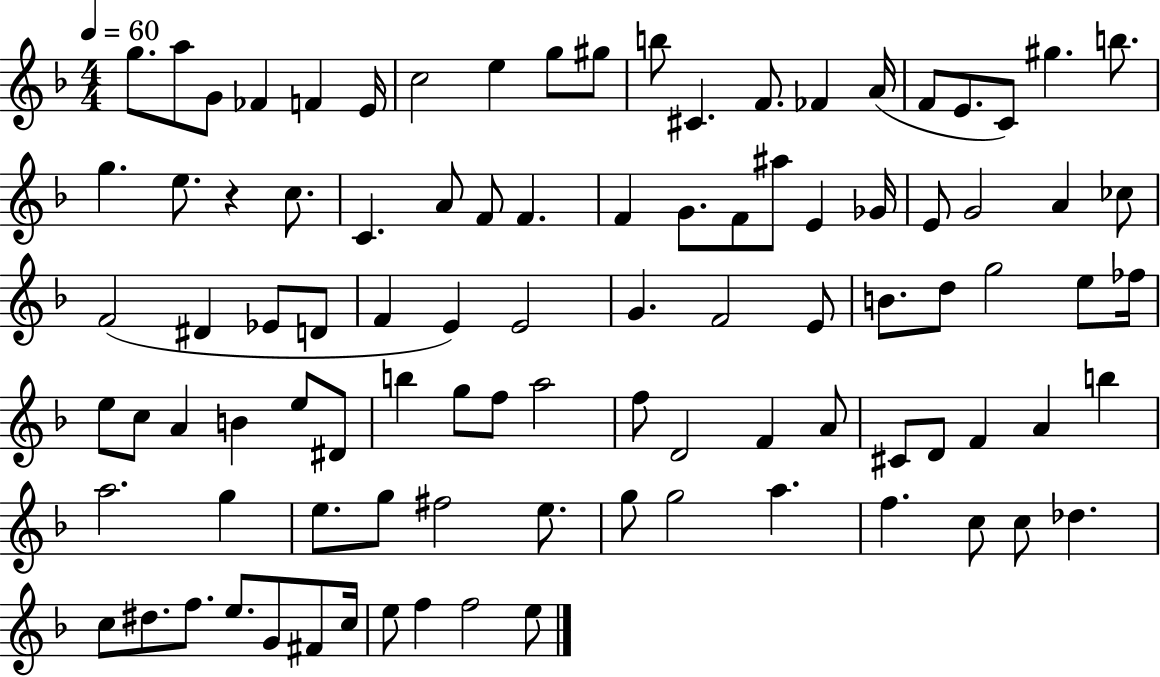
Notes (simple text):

G5/e. A5/e G4/e Fb4/q F4/q E4/s C5/h E5/q G5/e G#5/e B5/e C#4/q. F4/e. Fb4/q A4/s F4/e E4/e. C4/e G#5/q. B5/e. G5/q. E5/e. R/q C5/e. C4/q. A4/e F4/e F4/q. F4/q G4/e. F4/e A#5/e E4/q Gb4/s E4/e G4/h A4/q Cb5/e F4/h D#4/q Eb4/e D4/e F4/q E4/q E4/h G4/q. F4/h E4/e B4/e. D5/e G5/h E5/e Fb5/s E5/e C5/e A4/q B4/q E5/e D#4/e B5/q G5/e F5/e A5/h F5/e D4/h F4/q A4/e C#4/e D4/e F4/q A4/q B5/q A5/h. G5/q E5/e. G5/e F#5/h E5/e. G5/e G5/h A5/q. F5/q. C5/e C5/e Db5/q. C5/e D#5/e. F5/e. E5/e. G4/e F#4/e C5/s E5/e F5/q F5/h E5/e